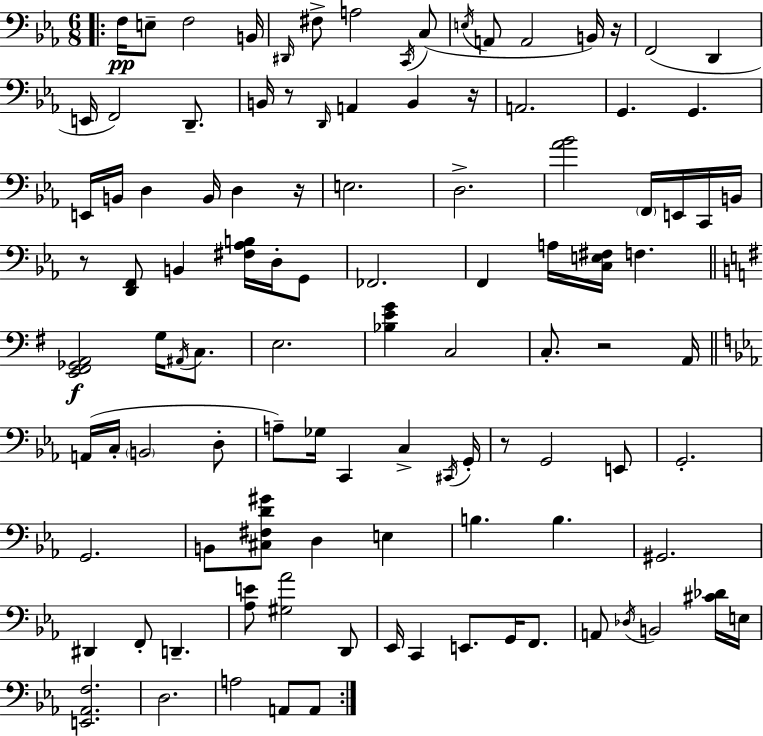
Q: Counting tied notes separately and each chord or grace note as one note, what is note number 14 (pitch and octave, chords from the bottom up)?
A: F2